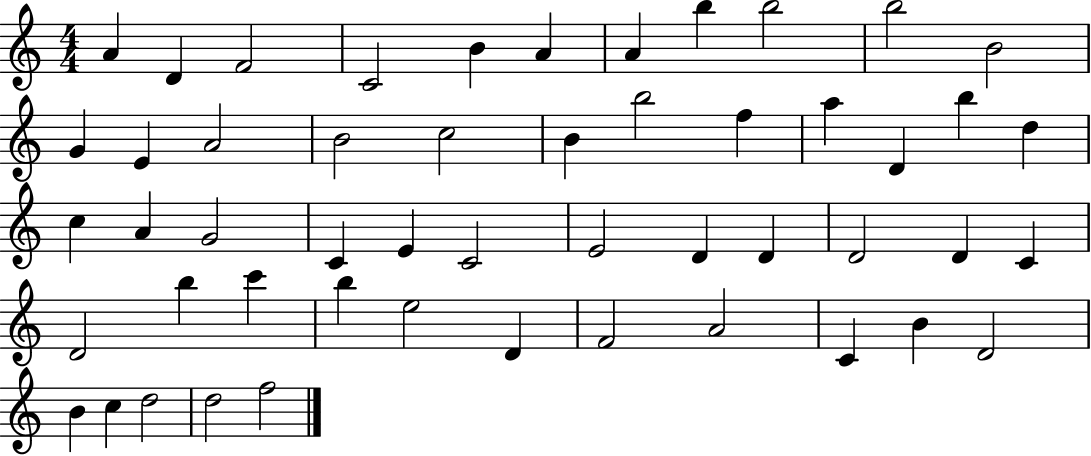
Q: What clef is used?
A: treble